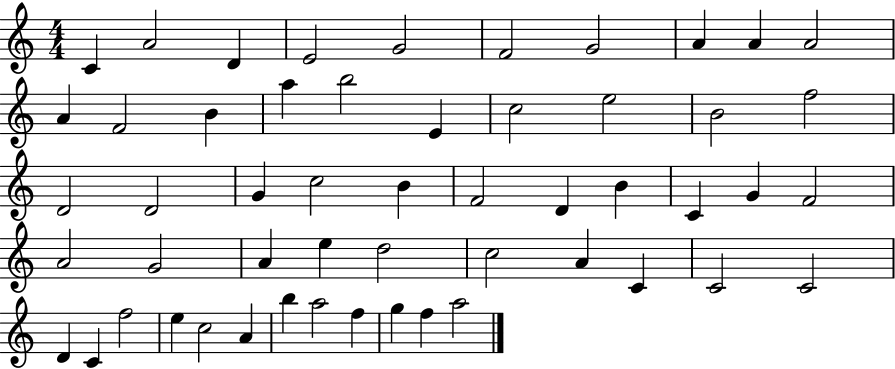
{
  \clef treble
  \numericTimeSignature
  \time 4/4
  \key c \major
  c'4 a'2 d'4 | e'2 g'2 | f'2 g'2 | a'4 a'4 a'2 | \break a'4 f'2 b'4 | a''4 b''2 e'4 | c''2 e''2 | b'2 f''2 | \break d'2 d'2 | g'4 c''2 b'4 | f'2 d'4 b'4 | c'4 g'4 f'2 | \break a'2 g'2 | a'4 e''4 d''2 | c''2 a'4 c'4 | c'2 c'2 | \break d'4 c'4 f''2 | e''4 c''2 a'4 | b''4 a''2 f''4 | g''4 f''4 a''2 | \break \bar "|."
}